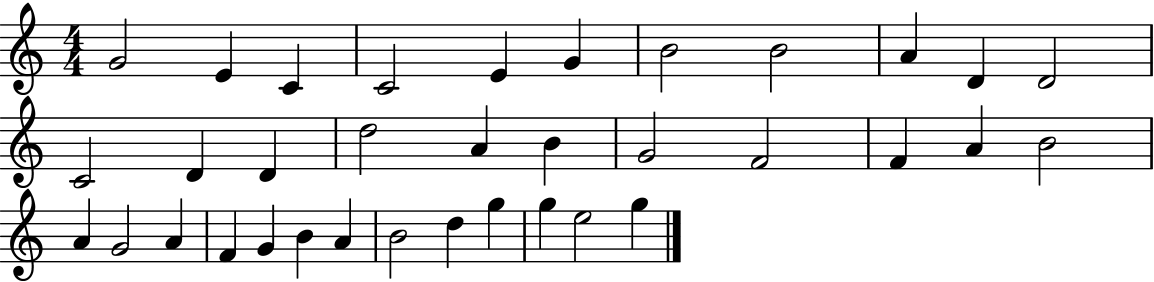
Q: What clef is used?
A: treble